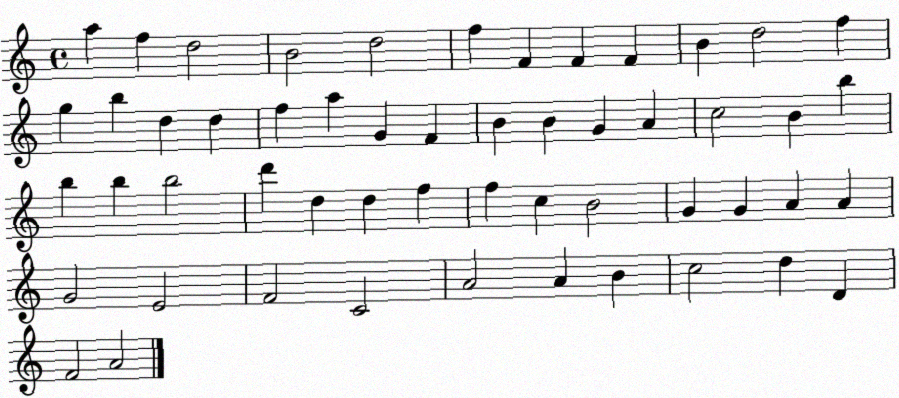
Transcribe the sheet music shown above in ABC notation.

X:1
T:
M:C
L:1/8
K:C
a2 f2 d4 | B4 d4 | f2 F2 F2 F2 | B2 d4 f2 |
g2 b2 d2 d2 | f2 a2 G2 F2 | B2 B2 G2 A2 | c4 B2 b2 |
b2 b2 b4 | d'2 d2 d2 f2 | f2 c2 B4 | G2 G2 A2 A2 |
G4 E4 | F4 C4 | A4 A2 B2 | c4 d2 D2 |
F4 A4 |]